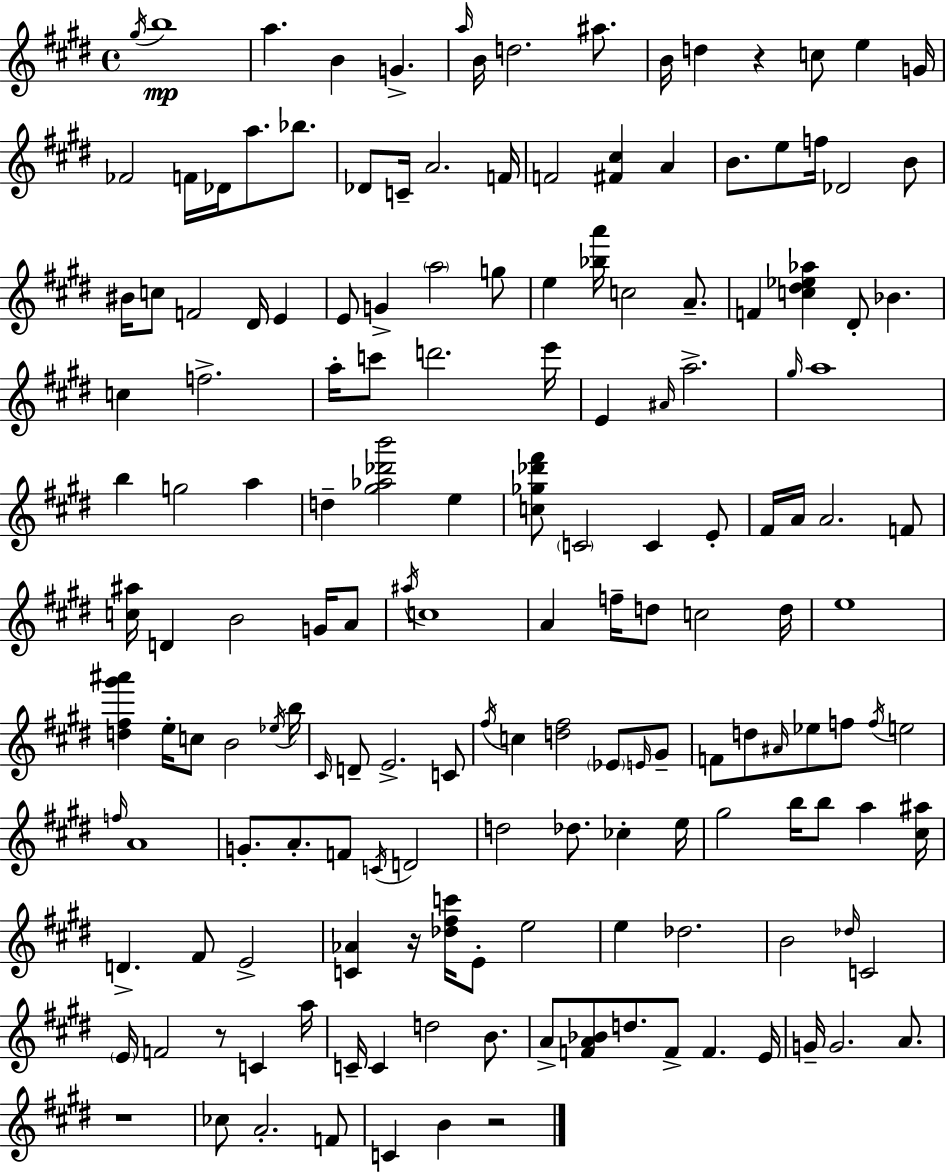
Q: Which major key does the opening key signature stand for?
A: E major